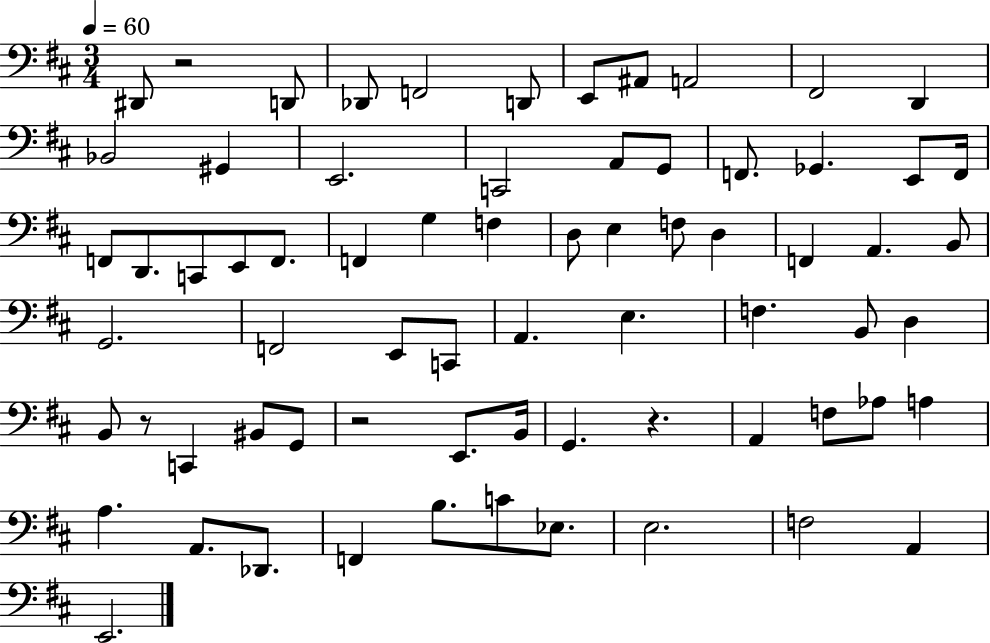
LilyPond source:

{
  \clef bass
  \numericTimeSignature
  \time 3/4
  \key d \major
  \tempo 4 = 60
  dis,8 r2 d,8 | des,8 f,2 d,8 | e,8 ais,8 a,2 | fis,2 d,4 | \break bes,2 gis,4 | e,2. | c,2 a,8 g,8 | f,8. ges,4. e,8 f,16 | \break f,8 d,8. c,8 e,8 f,8. | f,4 g4 f4 | d8 e4 f8 d4 | f,4 a,4. b,8 | \break g,2. | f,2 e,8 c,8 | a,4. e4. | f4. b,8 d4 | \break b,8 r8 c,4 bis,8 g,8 | r2 e,8. b,16 | g,4. r4. | a,4 f8 aes8 a4 | \break a4. a,8. des,8. | f,4 b8. c'8 ees8. | e2. | f2 a,4 | \break e,2. | \bar "|."
}